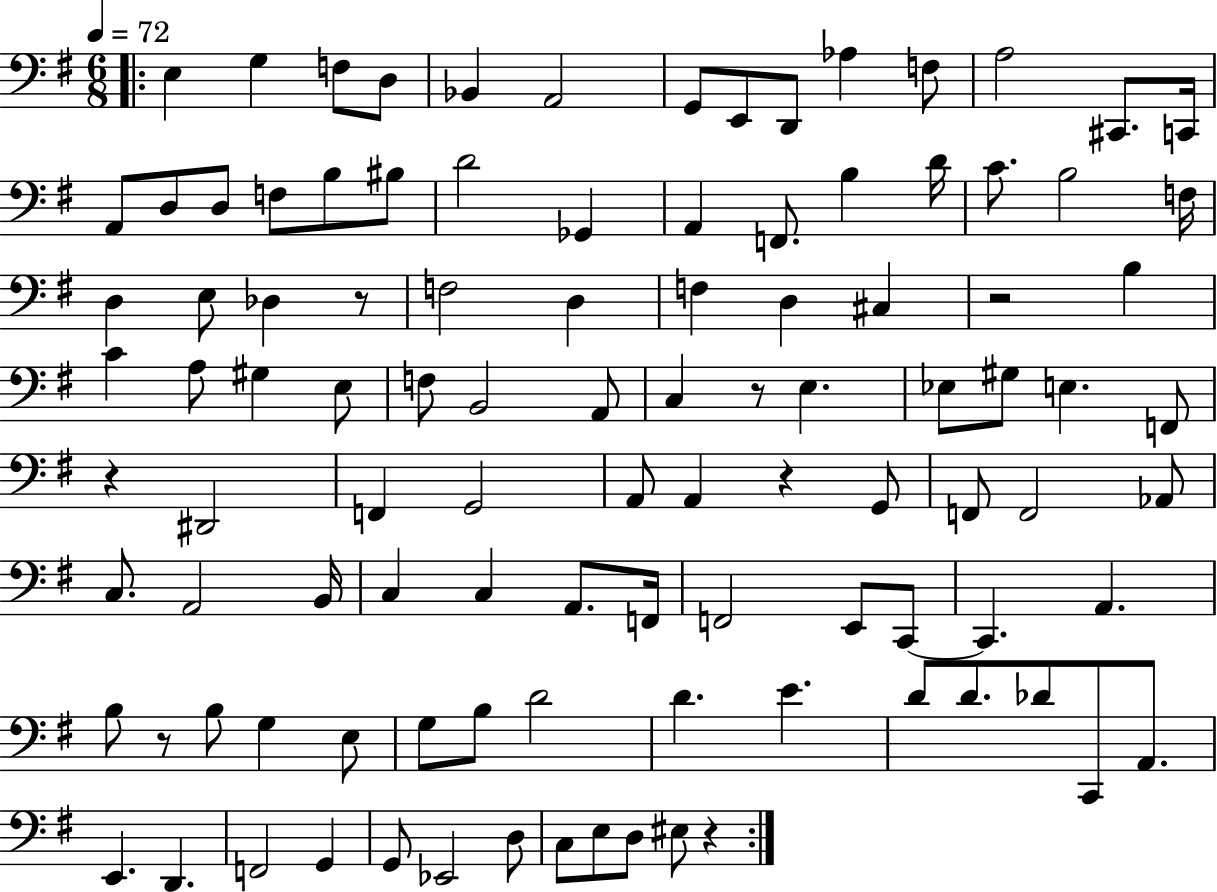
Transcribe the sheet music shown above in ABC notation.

X:1
T:
M:6/8
L:1/8
Q:1/4=72
K:G clef=bass
|: E,2 G,2 =F, D, | _B,,2 A,,4 | G,, E,, D,, _A,2 =F, | A,4 ^C,,3/2 =C,,/2 |
A,, D, D, =F, B, ^B, | D4 _G,,2 | A,,2 =F,,3/2 B,2 D/2 | C3/2 B,4 =F,/2 |
D,2 E, _D,2 z | =F,4 D,2 | =F,2 D,2 ^C,2 | z4 B,2 |
C2 A, ^G,2 E, | =F, B,,4 A,, | C,2 z E,3 | _E, ^G, =E,3 =F,, |
z2 ^D,,4 | =F,,2 G,,4 | A,, A,,2 z2 G,, | =F,, =F,,4 _A,, |
C,3/2 A,,4 B,,/2 | C,2 C,2 A,,3/2 =F,,/2 | =F,,4 E,, C,,- | C,,3 A,,3 |
B, z B, G,2 E, | G, B, D4 | D3 E3 | D D3/2 _D C,, A,,3/2 |
E,,3 D,,3 | =F,,4 G,,2 | G,, _E,,4 D, | C, E, D, ^E, z2 :|